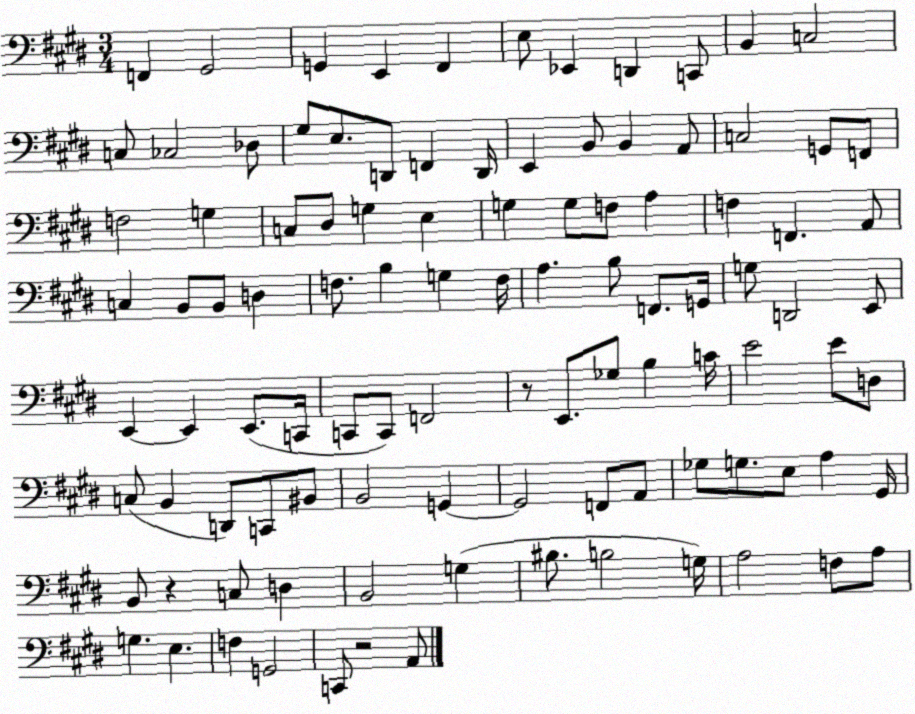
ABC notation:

X:1
T:
M:3/4
L:1/8
K:E clef=bass
=F,,2 G,,4 | =G,,2 E,,2 F,,2 | E, _E,,2 =D,,2 =C,, | B,,2 =C,4 |
=C, _C,4 _D, | G, E,3/2 =D,, =F,,2 =D,,/2 | E,,2 B,, B,,2 A,, | =C,4 =G,, =F,, |
=F,4 =G,2 | =C, D, =G,2 E,2 | =G,2 =G, =F, A,2 | =F,2 =F,,3 A,, |
=C,2 B,, B,, =D,2 | =F,3/2 B,2 =G,2 =F,/2 | A,3 B, =F,,3/2 =G,,/2 | =G, =D,,4 E,, |
E,,2- E,,2 (E,,3/2 =C,,/2 | =C,, =C,,) =F,,4 | z E,,3/2 _G, B,2 =C/2 | E4 E =D, |
(=C, B,,2 =D,,) =C,, ^B,, | B,,4 =G,,2- | =G,,4 =F,, A,, | _G, =G,3/2 E, A,2 ^G,,/2 |
B,, z2 =C, =D,2 | B,,4 (=G,2 | ^B,3/2 =B,4 =G,/2) | A,4 =F, A, |
=G,3 E,3 | =F,2 =G,,4 | =C,, z4 A,, |]